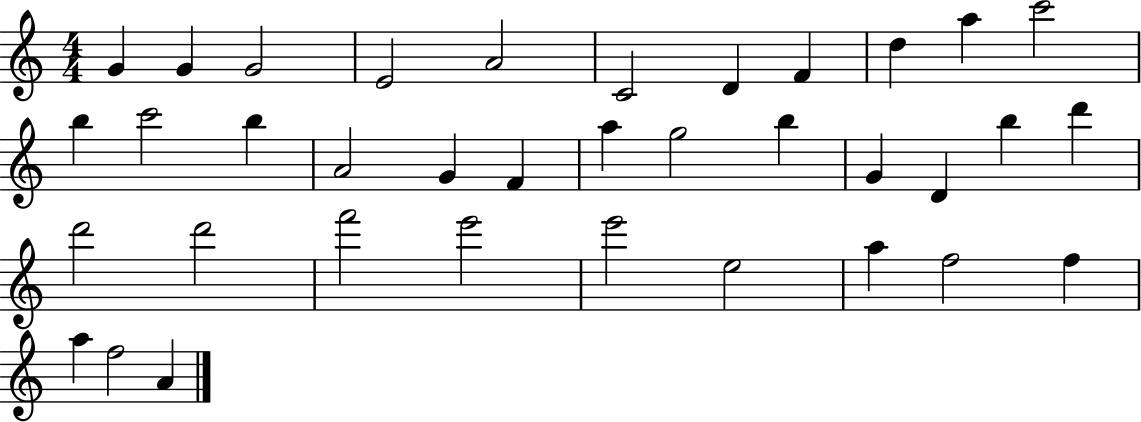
{
  \clef treble
  \numericTimeSignature
  \time 4/4
  \key c \major
  g'4 g'4 g'2 | e'2 a'2 | c'2 d'4 f'4 | d''4 a''4 c'''2 | \break b''4 c'''2 b''4 | a'2 g'4 f'4 | a''4 g''2 b''4 | g'4 d'4 b''4 d'''4 | \break d'''2 d'''2 | f'''2 e'''2 | e'''2 e''2 | a''4 f''2 f''4 | \break a''4 f''2 a'4 | \bar "|."
}